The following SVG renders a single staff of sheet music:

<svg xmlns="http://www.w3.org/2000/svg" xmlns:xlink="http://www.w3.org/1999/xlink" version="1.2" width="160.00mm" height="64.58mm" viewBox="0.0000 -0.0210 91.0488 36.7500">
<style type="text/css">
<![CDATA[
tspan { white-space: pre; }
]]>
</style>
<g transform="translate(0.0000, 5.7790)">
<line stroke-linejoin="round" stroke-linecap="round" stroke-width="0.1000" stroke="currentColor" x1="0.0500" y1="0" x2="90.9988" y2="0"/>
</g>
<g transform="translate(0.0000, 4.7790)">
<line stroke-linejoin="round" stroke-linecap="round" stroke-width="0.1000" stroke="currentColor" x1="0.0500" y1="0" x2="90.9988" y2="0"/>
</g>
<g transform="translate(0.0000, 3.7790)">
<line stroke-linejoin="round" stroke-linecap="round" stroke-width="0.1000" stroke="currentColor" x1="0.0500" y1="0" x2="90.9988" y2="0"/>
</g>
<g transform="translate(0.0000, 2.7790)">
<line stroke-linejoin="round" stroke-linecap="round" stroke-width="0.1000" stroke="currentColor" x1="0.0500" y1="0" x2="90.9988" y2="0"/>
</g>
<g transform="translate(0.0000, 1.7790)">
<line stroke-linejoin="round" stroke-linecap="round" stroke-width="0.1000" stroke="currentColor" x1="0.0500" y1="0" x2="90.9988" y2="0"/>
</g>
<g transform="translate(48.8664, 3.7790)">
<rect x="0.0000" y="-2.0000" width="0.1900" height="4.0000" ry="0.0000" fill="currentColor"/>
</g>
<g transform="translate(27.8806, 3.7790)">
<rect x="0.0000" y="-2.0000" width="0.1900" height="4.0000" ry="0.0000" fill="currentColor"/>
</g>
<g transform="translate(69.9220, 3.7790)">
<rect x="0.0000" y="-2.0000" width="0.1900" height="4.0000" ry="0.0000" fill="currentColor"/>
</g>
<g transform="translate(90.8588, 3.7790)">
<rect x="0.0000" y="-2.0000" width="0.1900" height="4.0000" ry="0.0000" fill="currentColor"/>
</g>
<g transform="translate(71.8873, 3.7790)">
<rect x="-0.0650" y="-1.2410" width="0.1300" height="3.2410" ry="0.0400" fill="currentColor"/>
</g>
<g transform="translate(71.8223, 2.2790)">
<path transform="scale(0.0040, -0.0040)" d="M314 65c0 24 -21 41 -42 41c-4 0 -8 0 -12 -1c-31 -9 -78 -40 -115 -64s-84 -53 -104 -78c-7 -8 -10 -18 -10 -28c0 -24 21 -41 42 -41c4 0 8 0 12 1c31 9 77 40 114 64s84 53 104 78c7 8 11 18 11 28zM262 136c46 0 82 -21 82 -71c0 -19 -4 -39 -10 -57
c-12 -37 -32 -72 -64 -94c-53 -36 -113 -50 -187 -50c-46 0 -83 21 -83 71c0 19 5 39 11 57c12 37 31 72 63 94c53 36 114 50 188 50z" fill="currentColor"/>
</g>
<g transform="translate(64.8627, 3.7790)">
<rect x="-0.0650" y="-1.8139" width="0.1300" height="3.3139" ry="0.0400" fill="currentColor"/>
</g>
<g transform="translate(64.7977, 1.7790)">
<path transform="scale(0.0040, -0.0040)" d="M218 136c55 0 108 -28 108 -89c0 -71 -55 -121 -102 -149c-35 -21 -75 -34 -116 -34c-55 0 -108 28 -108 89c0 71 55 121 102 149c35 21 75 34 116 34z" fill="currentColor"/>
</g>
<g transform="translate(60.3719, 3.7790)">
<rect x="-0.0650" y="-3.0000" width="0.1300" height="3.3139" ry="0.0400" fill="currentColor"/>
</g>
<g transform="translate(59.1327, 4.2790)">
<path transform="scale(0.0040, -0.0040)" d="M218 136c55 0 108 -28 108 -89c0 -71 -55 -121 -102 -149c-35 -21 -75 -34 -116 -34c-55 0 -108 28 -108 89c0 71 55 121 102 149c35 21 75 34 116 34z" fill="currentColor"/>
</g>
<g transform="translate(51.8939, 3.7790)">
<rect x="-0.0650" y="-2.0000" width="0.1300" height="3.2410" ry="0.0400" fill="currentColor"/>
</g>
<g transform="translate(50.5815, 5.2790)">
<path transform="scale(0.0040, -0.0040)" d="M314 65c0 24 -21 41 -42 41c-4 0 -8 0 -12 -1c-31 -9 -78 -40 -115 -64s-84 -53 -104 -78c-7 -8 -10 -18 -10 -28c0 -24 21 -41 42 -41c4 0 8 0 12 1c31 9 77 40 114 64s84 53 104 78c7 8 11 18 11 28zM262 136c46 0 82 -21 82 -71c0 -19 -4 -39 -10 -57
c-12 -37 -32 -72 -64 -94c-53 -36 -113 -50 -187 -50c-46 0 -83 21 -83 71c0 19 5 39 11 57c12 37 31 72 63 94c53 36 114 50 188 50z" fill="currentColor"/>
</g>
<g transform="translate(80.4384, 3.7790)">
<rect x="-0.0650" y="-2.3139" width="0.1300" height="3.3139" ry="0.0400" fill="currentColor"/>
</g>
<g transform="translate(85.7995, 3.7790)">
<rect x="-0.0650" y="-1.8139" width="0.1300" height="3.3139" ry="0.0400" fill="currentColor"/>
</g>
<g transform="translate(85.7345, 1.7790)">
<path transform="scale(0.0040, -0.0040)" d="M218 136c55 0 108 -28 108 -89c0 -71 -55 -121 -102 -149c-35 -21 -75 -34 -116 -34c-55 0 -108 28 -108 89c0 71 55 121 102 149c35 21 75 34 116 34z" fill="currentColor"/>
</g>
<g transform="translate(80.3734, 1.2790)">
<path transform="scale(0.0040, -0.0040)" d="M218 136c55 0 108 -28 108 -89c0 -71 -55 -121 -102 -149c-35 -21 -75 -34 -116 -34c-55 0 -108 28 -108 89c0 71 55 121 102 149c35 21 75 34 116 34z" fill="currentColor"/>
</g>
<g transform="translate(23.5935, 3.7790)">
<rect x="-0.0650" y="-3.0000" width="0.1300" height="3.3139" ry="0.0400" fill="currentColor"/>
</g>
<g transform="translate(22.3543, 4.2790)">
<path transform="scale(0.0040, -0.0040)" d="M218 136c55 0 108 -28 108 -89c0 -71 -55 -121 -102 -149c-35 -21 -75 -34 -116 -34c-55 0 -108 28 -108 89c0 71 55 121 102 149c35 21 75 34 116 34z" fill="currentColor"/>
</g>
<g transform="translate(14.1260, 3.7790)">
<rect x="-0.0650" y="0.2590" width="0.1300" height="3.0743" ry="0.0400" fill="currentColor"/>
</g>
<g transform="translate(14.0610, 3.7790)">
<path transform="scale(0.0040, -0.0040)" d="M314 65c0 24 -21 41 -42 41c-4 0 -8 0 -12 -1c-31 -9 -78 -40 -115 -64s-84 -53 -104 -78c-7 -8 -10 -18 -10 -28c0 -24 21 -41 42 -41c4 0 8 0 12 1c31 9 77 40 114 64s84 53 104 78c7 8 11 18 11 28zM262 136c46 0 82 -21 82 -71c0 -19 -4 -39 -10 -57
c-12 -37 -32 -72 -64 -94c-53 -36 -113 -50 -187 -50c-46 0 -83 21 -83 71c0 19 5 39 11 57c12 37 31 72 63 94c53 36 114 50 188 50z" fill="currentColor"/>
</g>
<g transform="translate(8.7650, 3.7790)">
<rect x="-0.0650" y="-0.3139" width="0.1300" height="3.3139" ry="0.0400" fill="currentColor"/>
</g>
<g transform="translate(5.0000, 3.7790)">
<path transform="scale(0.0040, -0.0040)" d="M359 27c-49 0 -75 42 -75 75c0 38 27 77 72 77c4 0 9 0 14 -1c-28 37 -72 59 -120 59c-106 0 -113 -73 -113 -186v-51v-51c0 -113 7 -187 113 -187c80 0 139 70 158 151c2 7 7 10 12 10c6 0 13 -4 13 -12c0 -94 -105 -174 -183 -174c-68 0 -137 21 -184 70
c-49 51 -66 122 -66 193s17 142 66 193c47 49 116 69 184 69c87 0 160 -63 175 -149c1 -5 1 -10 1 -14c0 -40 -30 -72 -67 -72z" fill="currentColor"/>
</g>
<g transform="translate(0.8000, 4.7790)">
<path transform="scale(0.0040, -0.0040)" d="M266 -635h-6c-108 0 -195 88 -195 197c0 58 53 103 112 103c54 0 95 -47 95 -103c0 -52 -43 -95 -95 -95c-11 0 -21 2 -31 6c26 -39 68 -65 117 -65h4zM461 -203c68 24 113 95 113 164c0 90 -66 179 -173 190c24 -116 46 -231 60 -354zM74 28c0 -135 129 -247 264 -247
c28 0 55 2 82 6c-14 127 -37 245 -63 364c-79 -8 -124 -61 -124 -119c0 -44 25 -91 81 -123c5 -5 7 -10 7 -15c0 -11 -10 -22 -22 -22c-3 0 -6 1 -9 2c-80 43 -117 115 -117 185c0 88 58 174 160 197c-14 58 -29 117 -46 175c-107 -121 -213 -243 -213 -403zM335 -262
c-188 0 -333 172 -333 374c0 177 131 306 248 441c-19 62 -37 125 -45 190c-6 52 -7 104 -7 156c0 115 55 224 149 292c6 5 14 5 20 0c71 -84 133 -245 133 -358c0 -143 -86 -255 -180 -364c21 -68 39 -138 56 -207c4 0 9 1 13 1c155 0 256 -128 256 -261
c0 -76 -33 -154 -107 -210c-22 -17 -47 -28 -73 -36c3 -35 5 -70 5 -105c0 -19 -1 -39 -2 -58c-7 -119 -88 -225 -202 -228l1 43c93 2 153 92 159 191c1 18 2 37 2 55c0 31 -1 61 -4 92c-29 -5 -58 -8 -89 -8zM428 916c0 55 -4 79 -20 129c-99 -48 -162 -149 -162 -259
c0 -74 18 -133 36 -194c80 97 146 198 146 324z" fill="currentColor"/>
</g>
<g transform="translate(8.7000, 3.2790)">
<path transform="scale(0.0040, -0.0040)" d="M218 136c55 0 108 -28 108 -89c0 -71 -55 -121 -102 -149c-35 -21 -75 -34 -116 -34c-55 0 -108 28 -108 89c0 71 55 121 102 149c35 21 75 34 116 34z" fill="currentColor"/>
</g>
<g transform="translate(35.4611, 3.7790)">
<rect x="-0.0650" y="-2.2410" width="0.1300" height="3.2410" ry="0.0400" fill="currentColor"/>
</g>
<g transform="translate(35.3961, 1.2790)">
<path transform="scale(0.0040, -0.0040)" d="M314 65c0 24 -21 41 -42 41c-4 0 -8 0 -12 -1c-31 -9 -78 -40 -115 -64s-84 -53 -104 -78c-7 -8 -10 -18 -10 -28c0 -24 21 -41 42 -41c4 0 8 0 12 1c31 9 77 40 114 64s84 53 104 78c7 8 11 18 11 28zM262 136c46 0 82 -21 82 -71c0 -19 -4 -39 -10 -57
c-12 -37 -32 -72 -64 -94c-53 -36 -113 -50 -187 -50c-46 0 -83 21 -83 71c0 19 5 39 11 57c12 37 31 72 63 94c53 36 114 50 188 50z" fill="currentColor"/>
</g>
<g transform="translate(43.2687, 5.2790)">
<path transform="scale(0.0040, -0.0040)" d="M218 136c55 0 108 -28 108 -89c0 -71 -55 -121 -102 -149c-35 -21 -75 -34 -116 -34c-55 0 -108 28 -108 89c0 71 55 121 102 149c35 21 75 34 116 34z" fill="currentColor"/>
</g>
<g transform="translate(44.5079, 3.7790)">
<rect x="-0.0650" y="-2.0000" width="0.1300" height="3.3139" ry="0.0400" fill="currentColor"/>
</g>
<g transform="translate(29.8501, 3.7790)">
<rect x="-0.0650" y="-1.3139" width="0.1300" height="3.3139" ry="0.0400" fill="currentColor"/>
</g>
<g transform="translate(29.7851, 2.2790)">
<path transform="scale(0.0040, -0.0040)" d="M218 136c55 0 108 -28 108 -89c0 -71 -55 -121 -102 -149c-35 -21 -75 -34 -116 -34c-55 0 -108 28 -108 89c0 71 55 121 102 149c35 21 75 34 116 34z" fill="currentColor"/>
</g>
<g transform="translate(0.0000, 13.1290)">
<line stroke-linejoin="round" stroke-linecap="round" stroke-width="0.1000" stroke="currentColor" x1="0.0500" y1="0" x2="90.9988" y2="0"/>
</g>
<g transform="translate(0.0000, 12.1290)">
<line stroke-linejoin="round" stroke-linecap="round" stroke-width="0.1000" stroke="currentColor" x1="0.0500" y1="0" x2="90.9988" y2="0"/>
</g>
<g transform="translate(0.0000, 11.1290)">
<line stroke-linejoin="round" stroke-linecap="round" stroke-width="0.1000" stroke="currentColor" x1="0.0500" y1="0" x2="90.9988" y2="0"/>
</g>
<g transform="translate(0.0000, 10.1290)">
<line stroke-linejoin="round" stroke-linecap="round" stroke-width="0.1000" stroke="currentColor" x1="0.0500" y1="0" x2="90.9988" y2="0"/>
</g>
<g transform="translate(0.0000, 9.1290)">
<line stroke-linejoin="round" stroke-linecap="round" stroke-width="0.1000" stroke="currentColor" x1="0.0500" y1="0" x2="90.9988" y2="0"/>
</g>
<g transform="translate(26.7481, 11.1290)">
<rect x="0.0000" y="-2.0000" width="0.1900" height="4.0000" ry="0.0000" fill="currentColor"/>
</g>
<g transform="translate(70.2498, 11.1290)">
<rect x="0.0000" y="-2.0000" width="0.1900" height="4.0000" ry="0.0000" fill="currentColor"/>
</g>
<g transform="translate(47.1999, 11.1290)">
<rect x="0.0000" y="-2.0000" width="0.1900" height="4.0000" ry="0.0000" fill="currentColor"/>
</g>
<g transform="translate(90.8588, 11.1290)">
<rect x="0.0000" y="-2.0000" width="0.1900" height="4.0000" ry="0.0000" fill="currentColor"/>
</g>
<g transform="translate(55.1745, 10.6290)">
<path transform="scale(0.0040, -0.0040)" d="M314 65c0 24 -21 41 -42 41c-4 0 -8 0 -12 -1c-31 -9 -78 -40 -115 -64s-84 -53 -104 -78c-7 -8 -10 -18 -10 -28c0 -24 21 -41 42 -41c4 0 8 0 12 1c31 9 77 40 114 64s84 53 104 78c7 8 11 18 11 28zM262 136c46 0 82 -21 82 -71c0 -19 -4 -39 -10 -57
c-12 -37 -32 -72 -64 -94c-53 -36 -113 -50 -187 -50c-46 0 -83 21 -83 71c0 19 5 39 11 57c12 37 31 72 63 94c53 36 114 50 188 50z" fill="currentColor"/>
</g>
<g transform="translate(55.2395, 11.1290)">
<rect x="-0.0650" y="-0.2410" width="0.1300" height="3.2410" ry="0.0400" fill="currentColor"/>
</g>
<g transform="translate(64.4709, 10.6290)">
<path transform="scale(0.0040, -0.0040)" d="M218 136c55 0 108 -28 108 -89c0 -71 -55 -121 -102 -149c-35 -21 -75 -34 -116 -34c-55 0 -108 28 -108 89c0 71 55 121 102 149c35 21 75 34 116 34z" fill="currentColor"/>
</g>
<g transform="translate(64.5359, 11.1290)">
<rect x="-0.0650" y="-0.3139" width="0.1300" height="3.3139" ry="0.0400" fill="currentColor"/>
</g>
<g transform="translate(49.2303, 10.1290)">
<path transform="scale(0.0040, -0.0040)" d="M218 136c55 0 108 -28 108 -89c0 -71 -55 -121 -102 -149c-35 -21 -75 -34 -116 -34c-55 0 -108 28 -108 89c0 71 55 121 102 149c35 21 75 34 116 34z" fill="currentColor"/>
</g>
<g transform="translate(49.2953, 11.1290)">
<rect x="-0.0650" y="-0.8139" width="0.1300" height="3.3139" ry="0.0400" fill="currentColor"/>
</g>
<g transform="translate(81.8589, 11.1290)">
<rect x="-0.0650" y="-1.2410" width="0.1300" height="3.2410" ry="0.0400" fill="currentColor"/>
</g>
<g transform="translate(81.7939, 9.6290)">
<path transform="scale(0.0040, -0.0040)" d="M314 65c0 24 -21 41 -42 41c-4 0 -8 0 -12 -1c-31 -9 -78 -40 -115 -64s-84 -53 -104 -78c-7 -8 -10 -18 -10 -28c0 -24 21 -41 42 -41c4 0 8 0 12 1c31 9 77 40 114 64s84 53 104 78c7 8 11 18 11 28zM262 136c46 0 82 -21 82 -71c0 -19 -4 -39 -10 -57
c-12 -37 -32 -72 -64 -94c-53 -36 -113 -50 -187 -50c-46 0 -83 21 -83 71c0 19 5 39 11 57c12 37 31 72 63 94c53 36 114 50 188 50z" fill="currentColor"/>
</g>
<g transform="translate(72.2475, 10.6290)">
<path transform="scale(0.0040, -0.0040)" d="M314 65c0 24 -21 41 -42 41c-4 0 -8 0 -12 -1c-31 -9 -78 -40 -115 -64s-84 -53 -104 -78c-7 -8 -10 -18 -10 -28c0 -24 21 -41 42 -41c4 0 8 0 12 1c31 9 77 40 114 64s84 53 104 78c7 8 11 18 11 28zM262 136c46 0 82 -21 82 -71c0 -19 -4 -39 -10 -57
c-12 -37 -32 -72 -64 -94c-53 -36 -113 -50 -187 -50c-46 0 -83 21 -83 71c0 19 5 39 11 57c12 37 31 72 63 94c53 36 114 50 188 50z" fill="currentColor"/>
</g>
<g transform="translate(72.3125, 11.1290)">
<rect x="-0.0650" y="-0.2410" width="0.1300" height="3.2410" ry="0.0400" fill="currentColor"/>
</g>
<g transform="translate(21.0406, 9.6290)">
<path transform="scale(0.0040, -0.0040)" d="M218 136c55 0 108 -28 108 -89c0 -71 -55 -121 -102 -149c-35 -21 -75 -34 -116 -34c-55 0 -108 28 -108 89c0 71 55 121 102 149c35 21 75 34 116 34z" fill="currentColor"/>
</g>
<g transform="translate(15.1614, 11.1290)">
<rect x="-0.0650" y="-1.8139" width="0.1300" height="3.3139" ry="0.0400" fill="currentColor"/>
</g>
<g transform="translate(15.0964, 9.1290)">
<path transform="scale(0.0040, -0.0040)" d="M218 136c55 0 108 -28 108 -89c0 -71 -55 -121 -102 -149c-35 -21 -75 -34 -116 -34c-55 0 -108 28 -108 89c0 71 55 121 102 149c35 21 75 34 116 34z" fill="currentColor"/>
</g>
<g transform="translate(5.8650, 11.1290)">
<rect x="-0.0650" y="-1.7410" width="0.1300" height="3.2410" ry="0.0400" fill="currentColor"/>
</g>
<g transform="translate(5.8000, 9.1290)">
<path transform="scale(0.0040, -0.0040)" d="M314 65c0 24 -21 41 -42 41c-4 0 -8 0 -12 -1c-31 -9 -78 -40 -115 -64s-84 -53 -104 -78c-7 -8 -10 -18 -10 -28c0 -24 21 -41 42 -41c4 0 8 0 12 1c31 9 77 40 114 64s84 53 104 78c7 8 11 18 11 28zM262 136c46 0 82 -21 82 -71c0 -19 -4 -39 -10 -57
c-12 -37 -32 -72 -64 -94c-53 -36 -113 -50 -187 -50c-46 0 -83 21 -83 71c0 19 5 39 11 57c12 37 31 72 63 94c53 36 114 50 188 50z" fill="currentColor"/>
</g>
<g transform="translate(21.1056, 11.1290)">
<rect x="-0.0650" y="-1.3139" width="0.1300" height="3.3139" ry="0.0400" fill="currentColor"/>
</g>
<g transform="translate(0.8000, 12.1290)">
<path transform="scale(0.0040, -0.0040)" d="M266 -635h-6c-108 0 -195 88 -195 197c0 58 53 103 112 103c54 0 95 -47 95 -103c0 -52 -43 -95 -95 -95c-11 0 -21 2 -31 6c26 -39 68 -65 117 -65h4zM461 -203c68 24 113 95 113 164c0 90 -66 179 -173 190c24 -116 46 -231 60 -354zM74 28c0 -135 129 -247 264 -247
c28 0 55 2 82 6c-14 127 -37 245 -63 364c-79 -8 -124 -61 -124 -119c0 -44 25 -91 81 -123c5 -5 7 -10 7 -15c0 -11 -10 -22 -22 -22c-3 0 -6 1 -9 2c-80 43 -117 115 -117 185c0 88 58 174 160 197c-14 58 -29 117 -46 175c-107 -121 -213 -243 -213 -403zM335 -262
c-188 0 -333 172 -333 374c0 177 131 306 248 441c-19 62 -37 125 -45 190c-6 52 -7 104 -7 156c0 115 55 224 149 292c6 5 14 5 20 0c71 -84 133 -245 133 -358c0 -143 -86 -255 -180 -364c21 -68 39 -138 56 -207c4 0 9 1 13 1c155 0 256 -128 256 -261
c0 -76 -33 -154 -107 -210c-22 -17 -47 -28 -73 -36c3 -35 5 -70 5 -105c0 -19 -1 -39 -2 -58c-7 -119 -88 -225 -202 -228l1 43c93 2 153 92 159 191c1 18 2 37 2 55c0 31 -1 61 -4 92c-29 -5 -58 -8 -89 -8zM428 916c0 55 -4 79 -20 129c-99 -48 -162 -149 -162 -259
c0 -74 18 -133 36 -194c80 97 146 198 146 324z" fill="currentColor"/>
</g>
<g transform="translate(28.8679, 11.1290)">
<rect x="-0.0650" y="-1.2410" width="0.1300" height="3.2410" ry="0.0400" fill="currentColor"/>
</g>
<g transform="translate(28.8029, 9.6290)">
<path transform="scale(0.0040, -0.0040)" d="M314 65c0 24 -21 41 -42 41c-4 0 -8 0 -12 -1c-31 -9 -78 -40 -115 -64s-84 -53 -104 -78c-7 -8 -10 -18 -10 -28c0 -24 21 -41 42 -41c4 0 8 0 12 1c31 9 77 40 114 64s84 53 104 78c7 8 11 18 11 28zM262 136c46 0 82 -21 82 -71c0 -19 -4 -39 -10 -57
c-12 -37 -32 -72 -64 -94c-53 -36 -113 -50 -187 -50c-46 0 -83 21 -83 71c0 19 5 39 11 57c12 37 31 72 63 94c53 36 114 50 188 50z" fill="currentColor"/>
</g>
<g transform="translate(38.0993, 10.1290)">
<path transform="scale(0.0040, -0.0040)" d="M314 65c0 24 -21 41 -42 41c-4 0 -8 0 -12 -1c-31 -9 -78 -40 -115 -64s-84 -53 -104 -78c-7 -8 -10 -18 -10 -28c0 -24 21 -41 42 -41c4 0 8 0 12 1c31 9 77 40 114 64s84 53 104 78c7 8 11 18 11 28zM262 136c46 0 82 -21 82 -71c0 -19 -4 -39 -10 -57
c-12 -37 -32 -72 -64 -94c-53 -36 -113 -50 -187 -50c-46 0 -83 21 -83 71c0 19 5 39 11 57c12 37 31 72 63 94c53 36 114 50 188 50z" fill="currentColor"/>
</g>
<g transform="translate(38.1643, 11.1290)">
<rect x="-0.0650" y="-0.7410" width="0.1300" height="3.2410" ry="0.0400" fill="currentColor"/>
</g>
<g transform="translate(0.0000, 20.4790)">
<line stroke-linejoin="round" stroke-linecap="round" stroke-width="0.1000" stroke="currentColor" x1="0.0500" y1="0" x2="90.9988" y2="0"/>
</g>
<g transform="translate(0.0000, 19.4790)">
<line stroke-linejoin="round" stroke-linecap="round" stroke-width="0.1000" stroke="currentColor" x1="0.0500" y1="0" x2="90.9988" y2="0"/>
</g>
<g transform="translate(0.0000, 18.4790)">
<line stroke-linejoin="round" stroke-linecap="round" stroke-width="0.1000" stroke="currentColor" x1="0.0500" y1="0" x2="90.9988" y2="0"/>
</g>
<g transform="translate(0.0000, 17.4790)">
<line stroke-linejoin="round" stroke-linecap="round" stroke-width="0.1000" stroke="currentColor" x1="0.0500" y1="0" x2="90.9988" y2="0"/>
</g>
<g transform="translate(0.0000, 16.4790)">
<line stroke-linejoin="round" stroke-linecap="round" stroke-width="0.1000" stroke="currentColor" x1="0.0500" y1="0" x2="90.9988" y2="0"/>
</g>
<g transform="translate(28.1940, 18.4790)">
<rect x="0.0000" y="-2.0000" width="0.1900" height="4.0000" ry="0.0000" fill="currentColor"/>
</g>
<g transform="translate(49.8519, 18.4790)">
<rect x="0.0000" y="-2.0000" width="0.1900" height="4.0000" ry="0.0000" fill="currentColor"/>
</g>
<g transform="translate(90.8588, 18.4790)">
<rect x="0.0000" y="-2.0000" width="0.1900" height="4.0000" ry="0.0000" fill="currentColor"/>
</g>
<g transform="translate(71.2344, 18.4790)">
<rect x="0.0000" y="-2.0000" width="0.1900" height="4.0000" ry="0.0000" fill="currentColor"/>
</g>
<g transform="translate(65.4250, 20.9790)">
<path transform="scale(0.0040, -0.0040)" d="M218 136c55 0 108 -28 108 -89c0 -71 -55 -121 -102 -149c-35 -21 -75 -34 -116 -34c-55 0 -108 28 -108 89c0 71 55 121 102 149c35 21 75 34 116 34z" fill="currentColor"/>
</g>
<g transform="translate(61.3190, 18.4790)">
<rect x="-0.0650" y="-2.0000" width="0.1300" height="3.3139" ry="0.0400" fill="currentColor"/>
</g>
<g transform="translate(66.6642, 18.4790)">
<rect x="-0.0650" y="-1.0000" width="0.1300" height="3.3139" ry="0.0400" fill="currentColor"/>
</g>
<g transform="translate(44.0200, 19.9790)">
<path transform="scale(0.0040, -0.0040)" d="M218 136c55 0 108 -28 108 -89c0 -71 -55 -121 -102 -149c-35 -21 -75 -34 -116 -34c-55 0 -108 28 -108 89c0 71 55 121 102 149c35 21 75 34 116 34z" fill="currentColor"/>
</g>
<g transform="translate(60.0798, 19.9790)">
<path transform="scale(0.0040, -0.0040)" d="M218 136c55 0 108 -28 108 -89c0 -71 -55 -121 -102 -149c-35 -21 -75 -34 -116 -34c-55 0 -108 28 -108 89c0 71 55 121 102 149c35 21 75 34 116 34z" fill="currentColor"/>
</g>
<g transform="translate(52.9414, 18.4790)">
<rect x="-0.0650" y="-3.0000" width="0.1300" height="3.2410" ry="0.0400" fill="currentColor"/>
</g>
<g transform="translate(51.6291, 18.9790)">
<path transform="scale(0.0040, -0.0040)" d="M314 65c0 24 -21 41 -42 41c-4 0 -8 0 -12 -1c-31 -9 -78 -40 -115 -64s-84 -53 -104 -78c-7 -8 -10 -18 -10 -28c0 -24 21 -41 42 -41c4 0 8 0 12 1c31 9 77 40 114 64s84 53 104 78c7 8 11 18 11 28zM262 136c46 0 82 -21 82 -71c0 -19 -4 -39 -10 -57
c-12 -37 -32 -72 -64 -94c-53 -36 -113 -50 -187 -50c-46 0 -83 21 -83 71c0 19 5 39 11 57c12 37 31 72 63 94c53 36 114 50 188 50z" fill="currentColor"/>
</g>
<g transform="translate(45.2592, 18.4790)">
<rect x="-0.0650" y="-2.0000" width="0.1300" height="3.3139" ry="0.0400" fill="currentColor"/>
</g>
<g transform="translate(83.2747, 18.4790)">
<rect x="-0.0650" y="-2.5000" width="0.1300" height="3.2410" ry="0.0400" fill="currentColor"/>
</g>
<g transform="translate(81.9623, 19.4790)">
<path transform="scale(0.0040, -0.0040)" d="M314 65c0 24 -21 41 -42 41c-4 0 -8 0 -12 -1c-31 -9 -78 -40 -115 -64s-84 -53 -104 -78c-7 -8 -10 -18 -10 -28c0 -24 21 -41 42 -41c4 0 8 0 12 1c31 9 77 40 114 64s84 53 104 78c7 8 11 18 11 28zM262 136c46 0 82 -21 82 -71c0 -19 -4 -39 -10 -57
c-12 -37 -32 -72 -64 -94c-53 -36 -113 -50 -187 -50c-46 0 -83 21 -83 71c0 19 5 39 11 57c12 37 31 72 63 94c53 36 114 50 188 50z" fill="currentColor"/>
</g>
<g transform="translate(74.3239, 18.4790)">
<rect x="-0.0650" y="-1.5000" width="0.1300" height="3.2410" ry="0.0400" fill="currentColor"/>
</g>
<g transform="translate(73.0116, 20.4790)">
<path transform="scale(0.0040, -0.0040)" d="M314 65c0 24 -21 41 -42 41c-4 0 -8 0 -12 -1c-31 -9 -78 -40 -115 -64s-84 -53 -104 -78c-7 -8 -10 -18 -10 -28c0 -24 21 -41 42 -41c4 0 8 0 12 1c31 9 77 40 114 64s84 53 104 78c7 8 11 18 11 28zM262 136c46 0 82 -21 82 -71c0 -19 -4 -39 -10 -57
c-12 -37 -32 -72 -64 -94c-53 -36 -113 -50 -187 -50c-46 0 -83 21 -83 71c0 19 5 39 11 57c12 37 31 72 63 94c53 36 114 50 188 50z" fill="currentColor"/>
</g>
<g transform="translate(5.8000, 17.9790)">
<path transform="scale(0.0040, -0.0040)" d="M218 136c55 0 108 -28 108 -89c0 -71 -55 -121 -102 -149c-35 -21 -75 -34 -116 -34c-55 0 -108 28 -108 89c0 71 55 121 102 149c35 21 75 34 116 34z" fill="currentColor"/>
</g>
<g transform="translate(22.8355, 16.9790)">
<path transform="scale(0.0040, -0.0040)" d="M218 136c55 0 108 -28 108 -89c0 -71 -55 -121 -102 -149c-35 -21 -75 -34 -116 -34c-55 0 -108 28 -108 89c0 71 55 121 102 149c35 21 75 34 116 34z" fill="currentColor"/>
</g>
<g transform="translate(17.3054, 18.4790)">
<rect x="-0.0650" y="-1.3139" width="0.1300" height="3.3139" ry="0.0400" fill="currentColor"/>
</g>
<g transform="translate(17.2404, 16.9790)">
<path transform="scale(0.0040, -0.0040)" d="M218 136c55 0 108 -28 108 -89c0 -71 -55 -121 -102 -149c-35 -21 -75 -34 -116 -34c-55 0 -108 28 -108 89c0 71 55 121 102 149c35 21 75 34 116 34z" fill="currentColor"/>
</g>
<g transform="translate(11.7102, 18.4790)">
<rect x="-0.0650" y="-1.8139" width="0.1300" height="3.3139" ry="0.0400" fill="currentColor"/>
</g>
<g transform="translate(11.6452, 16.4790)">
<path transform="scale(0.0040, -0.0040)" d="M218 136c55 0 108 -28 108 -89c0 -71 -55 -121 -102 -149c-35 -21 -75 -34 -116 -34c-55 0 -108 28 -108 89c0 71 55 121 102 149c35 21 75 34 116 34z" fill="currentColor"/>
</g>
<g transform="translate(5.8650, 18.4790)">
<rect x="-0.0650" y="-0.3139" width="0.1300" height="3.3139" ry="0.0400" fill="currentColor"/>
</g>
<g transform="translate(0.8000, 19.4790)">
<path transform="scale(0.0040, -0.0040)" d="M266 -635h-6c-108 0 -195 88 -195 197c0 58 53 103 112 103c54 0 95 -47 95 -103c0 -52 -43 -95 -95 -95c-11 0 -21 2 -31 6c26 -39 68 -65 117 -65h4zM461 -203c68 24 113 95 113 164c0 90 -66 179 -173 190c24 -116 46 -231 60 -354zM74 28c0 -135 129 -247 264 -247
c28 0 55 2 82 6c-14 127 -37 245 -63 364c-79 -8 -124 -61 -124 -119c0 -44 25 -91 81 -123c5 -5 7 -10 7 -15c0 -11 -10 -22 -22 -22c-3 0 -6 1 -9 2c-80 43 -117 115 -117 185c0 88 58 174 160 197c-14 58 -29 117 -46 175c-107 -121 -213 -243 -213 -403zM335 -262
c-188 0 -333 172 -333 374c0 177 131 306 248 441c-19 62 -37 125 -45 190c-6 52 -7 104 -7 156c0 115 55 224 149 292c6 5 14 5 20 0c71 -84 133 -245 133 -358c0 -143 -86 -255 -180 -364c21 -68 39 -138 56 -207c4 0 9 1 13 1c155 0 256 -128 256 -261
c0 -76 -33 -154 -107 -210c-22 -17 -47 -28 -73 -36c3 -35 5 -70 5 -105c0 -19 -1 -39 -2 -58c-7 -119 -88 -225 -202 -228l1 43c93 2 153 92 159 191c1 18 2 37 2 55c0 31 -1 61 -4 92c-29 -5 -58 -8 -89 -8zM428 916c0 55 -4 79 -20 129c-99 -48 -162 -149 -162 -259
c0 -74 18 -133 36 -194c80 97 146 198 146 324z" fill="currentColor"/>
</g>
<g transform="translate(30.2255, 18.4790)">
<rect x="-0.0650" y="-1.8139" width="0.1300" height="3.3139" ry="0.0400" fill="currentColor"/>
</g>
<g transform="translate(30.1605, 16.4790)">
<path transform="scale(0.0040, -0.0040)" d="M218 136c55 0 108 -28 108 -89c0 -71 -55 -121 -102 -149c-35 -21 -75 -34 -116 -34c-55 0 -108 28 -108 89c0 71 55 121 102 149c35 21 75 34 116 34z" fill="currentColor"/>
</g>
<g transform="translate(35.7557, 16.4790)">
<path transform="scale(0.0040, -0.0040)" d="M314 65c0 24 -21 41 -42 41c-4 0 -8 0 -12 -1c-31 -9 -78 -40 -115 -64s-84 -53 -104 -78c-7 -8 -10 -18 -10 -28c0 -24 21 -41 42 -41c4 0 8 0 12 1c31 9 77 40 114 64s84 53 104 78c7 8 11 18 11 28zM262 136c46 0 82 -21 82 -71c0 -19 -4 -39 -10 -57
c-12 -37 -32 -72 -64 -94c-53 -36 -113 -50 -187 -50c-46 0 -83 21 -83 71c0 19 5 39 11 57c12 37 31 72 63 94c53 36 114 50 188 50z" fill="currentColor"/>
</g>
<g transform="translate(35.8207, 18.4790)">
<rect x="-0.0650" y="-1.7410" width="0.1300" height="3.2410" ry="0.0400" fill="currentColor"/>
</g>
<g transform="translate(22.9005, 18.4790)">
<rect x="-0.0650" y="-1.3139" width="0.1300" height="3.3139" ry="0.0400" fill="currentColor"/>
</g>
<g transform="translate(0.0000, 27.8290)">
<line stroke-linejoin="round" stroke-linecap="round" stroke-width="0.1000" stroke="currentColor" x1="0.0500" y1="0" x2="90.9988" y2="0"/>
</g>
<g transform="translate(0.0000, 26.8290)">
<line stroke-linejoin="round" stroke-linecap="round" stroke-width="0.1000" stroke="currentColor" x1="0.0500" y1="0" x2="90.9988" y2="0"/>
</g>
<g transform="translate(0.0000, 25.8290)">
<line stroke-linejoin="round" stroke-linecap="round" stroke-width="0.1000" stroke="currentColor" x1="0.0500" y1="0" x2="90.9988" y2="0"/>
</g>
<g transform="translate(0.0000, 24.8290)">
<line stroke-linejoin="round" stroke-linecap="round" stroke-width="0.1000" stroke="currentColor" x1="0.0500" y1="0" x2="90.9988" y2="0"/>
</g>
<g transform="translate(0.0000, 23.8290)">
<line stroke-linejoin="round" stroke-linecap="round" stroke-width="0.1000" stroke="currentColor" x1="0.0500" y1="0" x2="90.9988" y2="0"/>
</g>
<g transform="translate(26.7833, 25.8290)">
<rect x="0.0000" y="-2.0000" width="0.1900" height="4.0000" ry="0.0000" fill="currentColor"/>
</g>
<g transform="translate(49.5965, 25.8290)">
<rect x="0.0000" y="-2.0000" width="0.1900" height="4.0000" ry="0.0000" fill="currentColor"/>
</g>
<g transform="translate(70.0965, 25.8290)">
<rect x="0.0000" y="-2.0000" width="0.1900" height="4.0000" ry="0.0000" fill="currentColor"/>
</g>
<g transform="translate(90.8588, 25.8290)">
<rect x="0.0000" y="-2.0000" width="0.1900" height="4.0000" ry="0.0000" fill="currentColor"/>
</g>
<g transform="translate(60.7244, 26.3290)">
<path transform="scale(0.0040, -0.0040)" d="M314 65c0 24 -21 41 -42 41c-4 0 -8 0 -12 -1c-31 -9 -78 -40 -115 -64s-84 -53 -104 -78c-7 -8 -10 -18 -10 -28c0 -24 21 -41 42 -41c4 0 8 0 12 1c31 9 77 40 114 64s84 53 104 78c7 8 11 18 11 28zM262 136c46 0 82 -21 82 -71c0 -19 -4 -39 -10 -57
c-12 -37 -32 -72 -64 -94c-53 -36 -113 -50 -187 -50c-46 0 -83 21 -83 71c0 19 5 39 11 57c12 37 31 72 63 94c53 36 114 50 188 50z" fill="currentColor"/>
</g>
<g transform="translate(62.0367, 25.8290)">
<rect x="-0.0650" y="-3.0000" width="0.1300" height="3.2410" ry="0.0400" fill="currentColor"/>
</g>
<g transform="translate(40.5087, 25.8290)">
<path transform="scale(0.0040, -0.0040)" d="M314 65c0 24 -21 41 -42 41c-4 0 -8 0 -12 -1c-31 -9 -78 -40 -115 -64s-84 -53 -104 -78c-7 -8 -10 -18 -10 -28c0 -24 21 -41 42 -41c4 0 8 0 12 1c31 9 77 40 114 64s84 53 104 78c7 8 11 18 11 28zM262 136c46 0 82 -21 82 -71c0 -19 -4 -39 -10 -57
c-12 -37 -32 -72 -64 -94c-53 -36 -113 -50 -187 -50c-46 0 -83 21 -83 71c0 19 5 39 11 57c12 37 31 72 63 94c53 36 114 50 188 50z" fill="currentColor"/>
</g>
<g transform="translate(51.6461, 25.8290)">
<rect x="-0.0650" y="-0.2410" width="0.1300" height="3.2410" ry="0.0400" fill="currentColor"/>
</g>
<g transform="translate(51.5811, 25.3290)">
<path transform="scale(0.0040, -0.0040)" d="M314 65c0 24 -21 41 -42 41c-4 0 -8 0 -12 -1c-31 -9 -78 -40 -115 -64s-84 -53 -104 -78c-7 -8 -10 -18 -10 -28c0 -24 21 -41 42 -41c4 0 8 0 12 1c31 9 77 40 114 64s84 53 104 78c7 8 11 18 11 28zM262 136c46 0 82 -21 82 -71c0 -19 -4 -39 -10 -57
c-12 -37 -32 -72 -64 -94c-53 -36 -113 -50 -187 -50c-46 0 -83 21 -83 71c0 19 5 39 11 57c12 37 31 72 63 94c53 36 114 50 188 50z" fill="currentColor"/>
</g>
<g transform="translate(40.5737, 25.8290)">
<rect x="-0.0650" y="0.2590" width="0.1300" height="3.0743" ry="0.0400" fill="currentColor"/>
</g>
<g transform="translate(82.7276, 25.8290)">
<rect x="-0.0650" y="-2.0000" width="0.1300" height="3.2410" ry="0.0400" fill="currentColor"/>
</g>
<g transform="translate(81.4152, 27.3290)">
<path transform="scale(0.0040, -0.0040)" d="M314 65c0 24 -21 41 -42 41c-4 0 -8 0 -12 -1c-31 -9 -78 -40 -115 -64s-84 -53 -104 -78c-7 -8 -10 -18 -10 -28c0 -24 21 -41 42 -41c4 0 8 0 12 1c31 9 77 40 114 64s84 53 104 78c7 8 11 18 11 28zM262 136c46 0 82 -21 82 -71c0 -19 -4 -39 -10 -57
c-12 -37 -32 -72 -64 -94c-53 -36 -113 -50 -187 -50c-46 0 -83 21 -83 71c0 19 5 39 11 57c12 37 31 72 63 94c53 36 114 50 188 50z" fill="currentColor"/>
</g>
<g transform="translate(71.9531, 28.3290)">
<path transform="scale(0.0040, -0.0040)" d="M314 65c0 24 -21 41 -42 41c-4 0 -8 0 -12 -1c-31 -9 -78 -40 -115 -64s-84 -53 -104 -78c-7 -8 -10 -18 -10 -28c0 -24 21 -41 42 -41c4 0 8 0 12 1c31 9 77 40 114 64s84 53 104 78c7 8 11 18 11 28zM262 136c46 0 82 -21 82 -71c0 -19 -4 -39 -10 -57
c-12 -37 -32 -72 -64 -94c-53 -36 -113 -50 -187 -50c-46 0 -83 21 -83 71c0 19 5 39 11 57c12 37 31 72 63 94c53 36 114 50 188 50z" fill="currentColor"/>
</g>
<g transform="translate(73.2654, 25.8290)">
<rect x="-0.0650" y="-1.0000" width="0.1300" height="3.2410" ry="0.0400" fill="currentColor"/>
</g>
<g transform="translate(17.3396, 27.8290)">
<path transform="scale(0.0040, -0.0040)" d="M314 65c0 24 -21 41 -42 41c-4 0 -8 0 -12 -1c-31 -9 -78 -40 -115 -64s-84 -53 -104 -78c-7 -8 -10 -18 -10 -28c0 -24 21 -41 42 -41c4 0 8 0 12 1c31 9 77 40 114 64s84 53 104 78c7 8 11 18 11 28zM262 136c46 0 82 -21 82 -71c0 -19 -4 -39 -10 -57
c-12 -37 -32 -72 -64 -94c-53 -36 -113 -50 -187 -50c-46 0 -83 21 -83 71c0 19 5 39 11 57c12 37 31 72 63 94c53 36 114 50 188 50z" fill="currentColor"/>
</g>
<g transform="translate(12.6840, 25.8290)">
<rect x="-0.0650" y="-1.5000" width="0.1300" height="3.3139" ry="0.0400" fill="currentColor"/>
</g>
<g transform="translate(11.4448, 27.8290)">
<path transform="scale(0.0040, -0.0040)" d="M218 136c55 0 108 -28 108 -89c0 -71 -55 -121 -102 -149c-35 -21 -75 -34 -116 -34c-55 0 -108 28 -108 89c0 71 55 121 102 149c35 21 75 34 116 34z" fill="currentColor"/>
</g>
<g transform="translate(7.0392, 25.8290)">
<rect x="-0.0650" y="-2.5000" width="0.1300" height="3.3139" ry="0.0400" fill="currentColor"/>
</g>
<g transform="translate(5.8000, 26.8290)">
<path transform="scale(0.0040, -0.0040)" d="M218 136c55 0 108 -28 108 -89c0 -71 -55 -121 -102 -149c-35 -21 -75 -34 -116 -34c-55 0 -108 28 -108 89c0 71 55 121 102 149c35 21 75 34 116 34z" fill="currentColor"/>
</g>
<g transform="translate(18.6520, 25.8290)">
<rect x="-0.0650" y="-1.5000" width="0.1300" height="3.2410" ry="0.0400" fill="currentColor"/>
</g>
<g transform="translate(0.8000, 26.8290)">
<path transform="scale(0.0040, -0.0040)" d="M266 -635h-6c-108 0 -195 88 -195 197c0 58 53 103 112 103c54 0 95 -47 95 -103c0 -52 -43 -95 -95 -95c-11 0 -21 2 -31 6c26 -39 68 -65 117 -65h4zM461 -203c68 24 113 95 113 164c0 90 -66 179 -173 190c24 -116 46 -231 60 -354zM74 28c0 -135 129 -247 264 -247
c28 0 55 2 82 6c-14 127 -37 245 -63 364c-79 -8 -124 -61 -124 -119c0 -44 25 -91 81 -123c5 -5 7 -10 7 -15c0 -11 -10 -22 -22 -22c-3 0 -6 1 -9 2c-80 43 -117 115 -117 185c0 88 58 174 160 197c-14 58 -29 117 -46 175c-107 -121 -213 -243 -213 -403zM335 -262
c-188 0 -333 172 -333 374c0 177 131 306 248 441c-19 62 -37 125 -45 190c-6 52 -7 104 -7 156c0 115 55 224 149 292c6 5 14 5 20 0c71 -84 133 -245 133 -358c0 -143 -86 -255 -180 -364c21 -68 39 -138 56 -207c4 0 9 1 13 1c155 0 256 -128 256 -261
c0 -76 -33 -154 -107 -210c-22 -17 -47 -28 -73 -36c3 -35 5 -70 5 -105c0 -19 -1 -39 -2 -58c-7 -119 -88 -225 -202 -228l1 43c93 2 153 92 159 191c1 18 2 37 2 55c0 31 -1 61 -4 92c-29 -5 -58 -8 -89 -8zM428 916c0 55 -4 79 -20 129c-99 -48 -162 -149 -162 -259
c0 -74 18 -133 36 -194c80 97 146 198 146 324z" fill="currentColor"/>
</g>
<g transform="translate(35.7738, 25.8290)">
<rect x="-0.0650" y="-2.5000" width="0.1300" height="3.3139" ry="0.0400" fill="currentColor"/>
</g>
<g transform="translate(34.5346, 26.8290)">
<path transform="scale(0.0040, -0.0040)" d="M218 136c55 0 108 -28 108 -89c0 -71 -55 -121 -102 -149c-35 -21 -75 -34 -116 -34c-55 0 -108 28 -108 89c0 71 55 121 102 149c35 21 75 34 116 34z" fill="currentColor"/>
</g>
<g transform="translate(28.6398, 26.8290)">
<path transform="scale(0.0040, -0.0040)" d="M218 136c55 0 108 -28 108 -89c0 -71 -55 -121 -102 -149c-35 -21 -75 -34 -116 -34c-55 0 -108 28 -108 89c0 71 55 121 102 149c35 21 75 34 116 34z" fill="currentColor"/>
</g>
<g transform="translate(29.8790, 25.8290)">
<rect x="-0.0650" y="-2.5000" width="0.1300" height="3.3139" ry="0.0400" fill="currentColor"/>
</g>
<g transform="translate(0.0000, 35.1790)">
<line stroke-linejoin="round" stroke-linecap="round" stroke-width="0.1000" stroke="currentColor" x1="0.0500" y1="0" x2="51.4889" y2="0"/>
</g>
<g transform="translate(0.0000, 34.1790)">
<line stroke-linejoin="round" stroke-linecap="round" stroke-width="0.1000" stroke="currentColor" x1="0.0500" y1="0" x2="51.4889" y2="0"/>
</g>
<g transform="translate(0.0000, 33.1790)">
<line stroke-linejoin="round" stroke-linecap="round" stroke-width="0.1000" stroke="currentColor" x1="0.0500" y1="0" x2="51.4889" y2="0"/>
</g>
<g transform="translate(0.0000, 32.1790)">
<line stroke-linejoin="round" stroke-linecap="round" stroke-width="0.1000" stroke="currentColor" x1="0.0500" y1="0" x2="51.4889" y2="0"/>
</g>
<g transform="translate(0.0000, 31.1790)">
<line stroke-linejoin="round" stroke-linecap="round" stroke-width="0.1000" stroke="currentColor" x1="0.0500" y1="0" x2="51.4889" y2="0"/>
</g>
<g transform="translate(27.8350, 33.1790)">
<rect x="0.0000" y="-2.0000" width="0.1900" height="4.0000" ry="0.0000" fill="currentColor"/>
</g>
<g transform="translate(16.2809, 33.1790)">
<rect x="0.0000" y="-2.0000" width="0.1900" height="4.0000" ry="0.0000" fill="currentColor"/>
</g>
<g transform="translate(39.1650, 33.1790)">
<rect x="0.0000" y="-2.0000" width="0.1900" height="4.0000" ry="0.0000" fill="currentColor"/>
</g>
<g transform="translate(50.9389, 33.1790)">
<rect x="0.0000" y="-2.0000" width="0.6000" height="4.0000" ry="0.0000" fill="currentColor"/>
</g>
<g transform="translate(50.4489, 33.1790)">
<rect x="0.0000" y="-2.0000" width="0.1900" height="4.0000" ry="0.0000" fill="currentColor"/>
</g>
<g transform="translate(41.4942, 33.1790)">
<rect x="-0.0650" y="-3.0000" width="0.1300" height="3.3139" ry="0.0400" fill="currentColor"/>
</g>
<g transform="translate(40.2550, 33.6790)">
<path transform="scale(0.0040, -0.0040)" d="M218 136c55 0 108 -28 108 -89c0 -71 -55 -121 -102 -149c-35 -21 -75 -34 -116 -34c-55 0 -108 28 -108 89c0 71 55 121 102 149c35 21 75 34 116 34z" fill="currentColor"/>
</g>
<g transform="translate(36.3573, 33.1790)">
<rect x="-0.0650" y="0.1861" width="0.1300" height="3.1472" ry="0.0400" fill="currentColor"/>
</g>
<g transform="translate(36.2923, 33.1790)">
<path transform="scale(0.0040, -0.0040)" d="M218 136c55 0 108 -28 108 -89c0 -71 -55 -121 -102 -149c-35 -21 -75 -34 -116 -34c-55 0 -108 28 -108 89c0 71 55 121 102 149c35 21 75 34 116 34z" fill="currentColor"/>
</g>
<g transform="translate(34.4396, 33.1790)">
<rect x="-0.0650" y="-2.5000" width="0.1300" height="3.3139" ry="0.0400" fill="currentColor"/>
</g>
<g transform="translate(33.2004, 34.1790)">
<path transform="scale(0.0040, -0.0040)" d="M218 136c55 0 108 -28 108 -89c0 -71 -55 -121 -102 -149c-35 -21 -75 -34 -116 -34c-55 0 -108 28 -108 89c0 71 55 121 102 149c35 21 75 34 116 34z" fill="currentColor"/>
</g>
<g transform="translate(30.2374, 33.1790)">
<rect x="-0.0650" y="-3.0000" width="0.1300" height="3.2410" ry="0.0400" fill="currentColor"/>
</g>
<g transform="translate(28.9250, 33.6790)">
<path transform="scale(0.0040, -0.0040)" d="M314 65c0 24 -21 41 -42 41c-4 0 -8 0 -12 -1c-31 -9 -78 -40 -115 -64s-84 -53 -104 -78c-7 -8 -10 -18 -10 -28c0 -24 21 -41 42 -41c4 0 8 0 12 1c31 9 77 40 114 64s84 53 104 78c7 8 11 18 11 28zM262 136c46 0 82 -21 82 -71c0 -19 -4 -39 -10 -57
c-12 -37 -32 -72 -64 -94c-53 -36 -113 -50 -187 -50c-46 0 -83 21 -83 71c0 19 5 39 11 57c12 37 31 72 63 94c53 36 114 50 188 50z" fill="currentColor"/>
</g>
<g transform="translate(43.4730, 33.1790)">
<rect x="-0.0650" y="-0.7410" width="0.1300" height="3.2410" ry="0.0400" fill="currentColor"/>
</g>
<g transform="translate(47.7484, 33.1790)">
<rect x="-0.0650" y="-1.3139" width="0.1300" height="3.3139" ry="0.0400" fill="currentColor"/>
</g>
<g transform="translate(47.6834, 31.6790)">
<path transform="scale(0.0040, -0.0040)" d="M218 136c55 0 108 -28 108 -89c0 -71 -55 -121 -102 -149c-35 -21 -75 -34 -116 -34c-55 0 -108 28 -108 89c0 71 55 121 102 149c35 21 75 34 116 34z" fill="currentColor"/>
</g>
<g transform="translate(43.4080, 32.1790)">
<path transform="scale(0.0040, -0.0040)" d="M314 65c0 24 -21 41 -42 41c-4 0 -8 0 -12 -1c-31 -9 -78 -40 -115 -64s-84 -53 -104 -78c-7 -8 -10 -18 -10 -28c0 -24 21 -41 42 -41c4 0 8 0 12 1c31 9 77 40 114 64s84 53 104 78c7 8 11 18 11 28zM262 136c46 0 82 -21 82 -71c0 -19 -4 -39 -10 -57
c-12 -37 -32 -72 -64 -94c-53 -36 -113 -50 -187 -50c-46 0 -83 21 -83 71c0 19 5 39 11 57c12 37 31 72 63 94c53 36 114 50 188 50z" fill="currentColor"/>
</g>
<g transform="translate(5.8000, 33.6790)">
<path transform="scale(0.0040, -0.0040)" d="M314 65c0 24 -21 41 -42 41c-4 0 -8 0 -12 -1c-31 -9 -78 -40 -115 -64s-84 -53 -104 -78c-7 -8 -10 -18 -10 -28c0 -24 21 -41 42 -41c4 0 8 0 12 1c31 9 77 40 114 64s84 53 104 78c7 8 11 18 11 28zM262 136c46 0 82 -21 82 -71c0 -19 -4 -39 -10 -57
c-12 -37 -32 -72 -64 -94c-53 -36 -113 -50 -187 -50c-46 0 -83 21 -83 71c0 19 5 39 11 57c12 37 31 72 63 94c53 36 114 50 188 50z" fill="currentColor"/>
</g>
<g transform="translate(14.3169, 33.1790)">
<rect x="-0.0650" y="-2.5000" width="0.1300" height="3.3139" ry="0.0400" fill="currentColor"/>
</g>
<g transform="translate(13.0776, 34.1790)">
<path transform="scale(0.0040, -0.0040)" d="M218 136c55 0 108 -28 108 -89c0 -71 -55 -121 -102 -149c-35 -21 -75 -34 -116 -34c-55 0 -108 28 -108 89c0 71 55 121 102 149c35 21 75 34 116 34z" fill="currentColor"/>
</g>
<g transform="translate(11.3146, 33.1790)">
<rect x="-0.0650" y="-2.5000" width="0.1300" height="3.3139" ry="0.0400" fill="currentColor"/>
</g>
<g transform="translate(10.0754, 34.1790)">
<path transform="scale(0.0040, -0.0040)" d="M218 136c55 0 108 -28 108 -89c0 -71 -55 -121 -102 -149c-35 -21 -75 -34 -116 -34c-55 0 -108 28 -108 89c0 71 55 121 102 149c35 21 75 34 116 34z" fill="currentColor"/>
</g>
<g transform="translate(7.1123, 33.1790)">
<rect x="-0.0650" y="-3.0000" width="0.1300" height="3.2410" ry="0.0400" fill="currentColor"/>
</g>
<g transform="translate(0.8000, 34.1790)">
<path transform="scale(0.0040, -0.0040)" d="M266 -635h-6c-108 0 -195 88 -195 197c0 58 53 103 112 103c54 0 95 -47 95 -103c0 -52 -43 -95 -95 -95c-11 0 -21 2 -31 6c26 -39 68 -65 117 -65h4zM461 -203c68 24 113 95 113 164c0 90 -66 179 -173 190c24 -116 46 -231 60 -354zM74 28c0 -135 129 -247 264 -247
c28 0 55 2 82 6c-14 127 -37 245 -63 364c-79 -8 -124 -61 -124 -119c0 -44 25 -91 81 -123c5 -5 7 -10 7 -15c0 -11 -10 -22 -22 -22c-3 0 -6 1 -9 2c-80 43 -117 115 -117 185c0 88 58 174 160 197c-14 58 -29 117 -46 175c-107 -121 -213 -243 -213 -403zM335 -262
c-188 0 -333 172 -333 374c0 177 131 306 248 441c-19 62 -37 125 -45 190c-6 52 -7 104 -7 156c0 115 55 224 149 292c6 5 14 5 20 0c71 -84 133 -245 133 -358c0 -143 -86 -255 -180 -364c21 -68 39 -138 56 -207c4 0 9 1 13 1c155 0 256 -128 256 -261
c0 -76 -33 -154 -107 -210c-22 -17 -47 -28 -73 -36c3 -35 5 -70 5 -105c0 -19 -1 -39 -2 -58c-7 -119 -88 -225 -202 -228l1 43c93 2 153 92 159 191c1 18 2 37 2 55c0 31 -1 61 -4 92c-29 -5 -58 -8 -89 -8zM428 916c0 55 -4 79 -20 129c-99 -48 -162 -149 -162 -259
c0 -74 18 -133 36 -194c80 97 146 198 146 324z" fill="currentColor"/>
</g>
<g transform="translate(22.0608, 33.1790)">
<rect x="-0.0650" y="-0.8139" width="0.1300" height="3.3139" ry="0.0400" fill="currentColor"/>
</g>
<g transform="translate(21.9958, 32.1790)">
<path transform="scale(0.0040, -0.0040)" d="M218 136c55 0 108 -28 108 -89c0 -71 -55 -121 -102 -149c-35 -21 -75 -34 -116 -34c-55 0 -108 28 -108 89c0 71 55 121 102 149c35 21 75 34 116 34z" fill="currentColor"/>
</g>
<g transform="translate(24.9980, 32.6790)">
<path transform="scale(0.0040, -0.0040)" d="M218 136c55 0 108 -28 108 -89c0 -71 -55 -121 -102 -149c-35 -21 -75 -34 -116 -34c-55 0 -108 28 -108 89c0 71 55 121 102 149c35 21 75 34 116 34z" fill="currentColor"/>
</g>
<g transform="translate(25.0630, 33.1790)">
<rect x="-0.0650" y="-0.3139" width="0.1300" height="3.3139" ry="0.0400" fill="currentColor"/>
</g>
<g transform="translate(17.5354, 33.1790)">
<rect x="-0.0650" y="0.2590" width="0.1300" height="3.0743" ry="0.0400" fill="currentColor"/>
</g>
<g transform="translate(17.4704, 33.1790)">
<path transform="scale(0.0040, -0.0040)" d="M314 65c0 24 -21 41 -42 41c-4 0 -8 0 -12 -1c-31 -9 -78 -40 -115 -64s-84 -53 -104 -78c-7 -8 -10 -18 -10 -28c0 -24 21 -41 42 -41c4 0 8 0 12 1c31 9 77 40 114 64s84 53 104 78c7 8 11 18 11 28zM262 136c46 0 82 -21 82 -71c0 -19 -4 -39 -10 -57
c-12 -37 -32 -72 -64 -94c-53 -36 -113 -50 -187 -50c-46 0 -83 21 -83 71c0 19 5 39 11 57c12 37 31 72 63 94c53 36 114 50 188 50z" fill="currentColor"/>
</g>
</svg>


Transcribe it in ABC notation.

X:1
T:
M:C
L:1/8
K:C
c2 B4 A2 | e2 g4 F2 | F4 A2 f2 | e4 g2 f2 |
f4 f2 e2 | e4 d4 | d2 c4 c2 | c4 e4 |
c2 f2 e2 e2 | f2 f4 F2 | A4 F2 D2 | E4 G4 |
G2 E2 E4 | G2 G2 B4 | c4 A4 | D4 F4 |
A4 G2 G2 | B4 d2 c2 | A4 G2 B2 | A2 d4 e2 |]